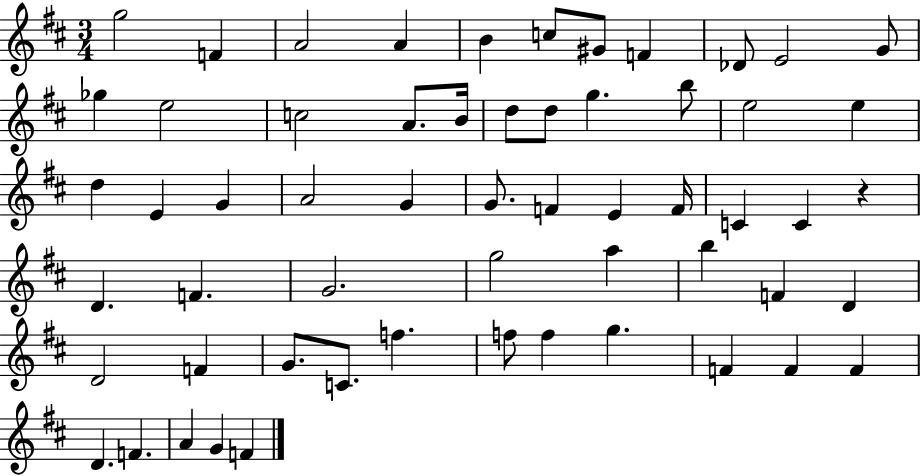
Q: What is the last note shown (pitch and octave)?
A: F4